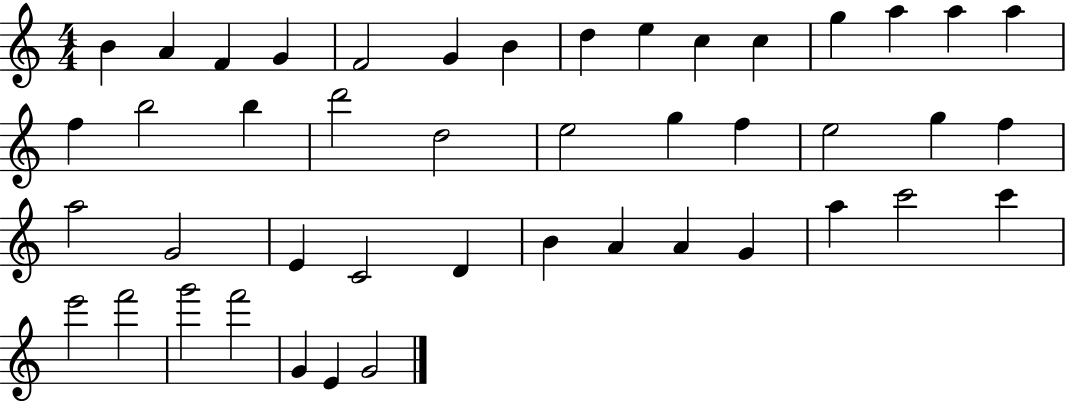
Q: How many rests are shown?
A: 0